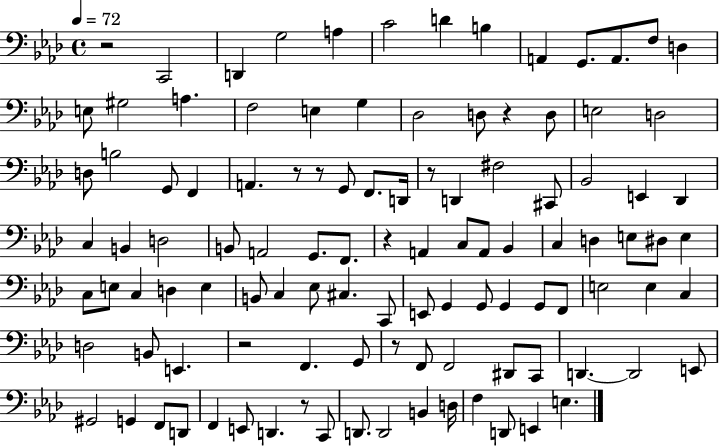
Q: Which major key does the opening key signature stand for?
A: Ab major